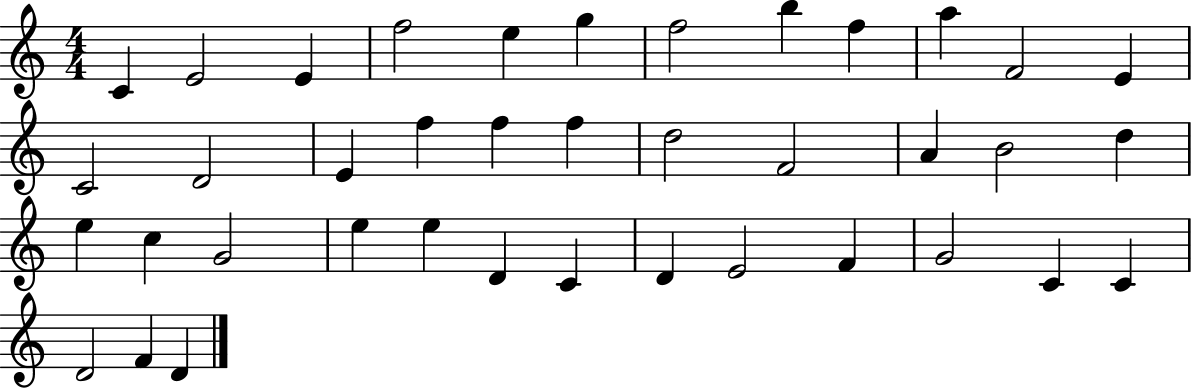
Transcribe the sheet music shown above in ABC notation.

X:1
T:
M:4/4
L:1/8
K:C
C2 E4 E2 | f4 e2 g2 | f4 b2 f2 | a2 F4 E2 |
C4 D4 | E2 f2 f2 f2 | d4 F4 | A2 B4 d2 |
e2 c2 G4 | e2 e2 D2 C2 | D2 E4 F2 | G4 C2 C2 |
D4 F2 D2 |]